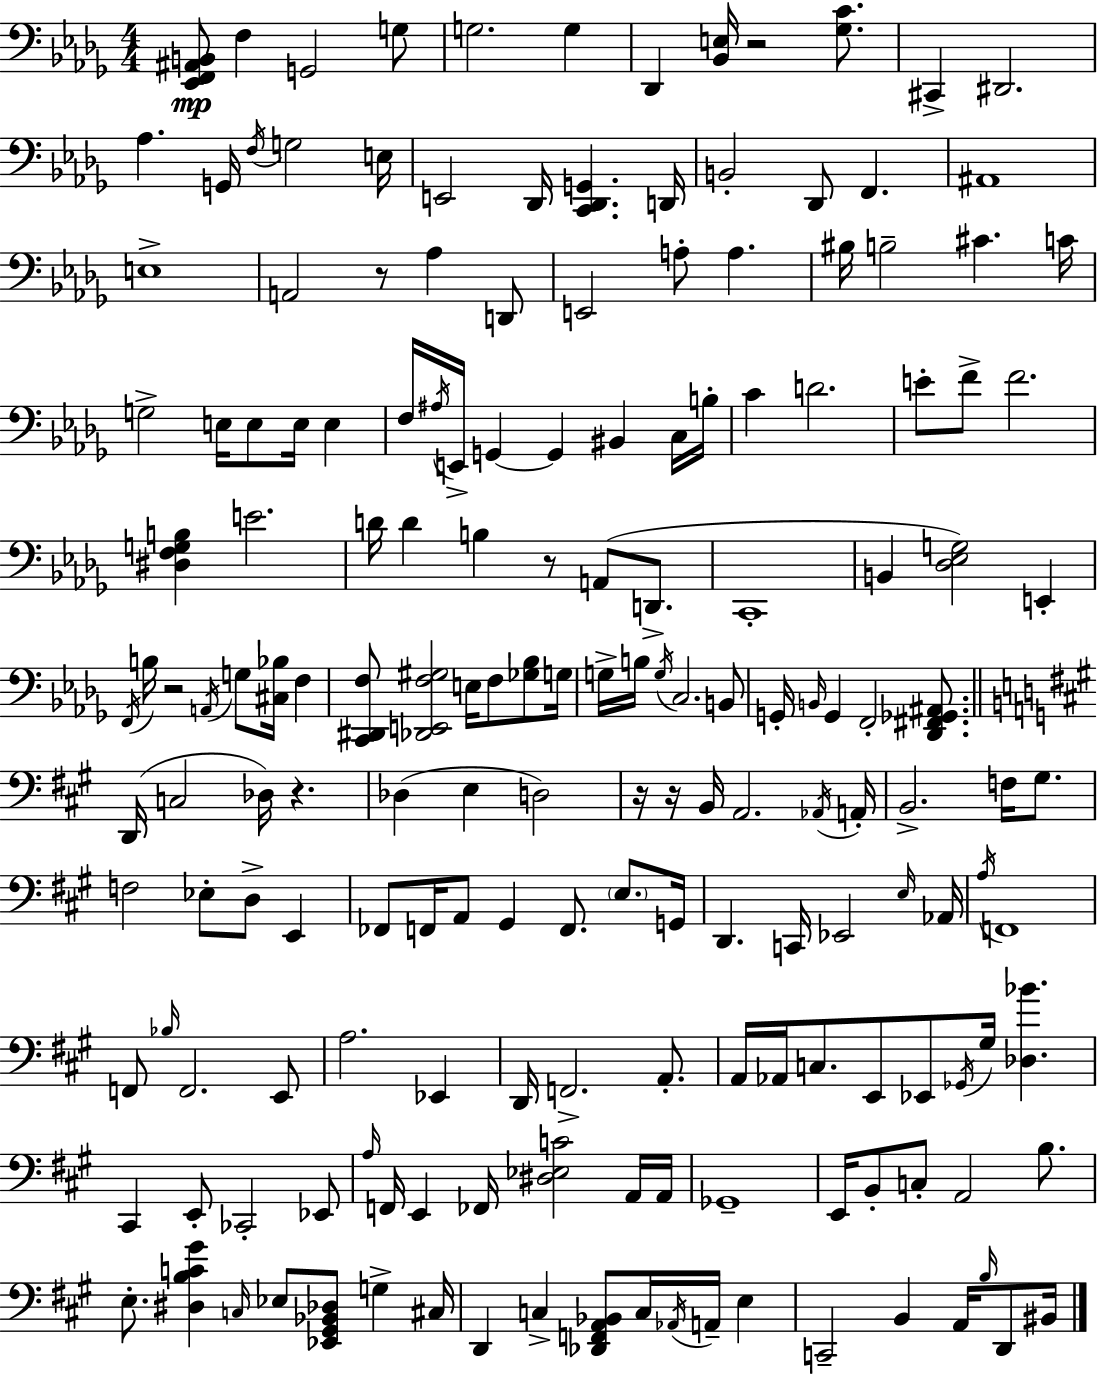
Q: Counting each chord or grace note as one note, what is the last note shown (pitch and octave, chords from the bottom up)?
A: B#2